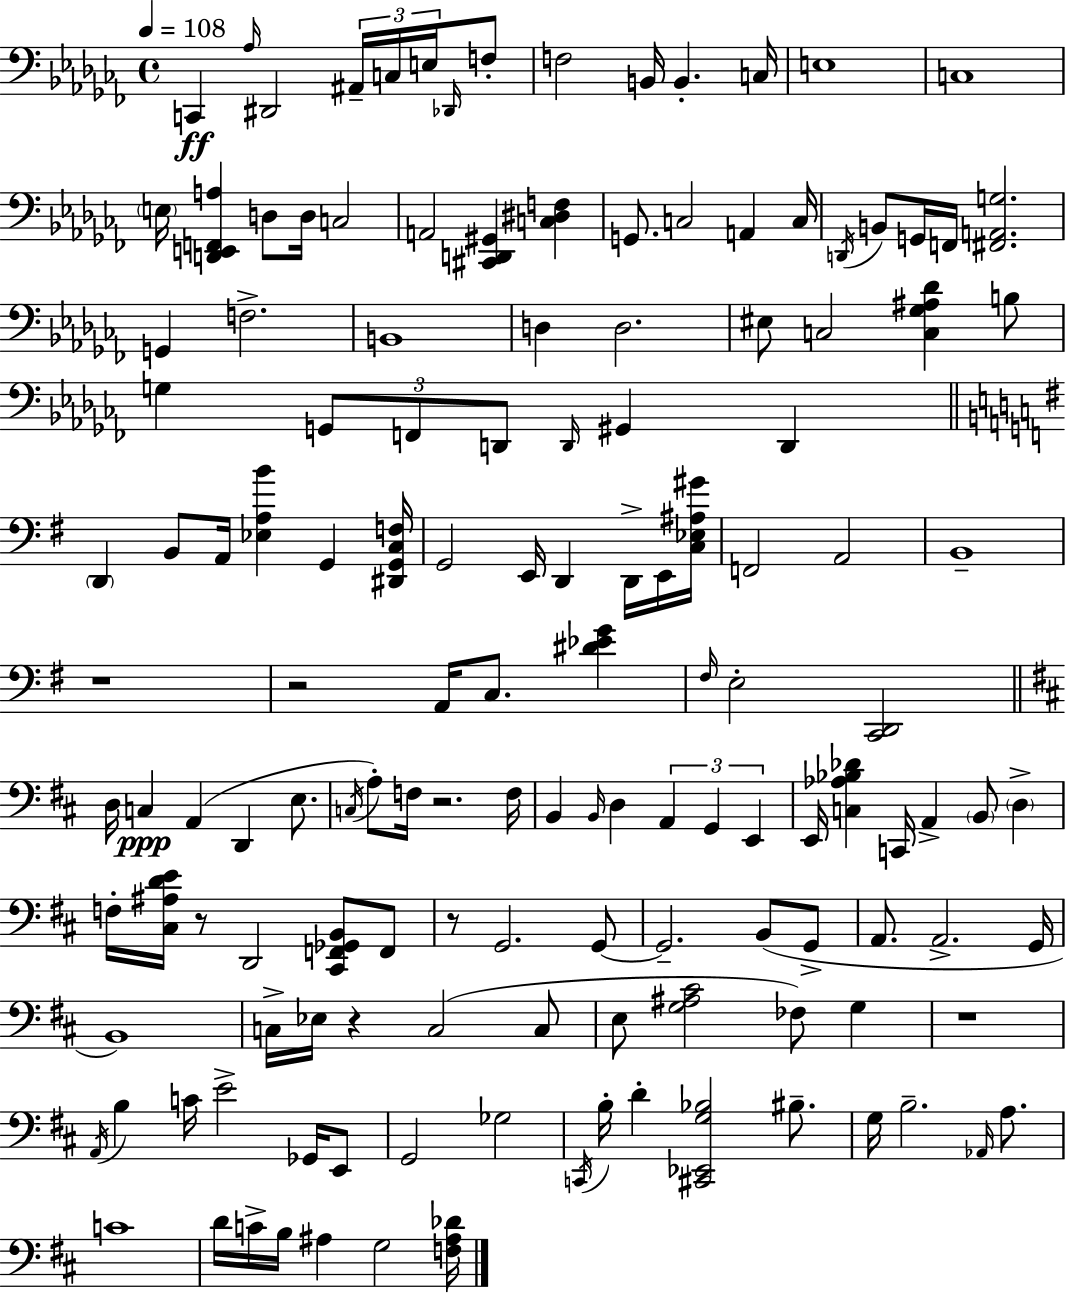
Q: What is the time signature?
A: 4/4